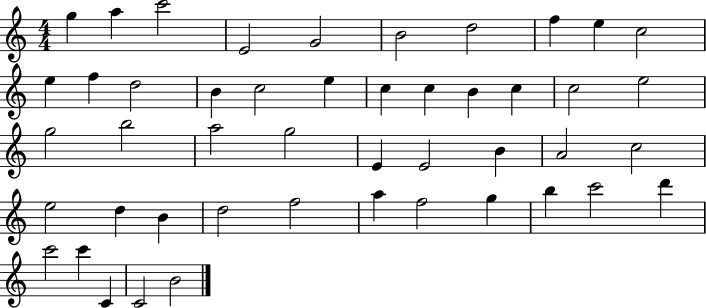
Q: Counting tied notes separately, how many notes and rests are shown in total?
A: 47